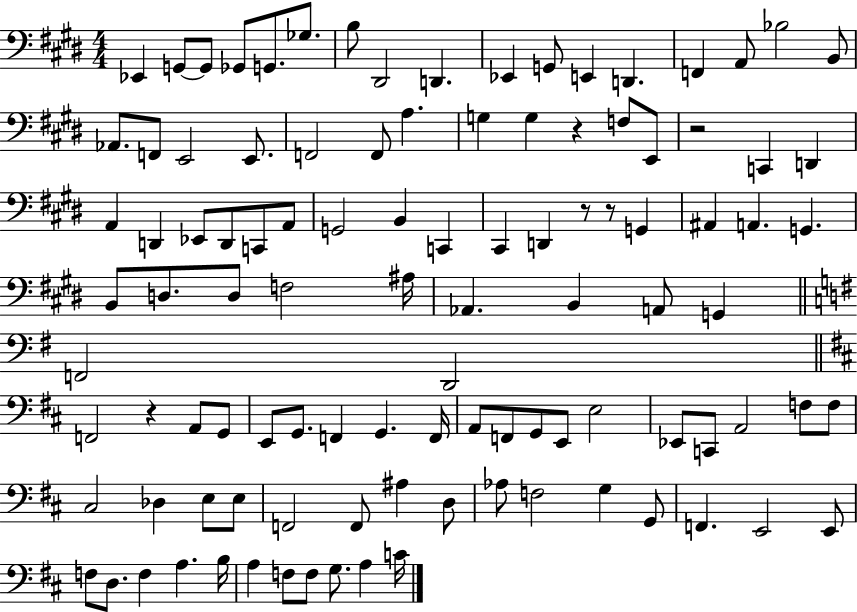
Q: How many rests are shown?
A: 5